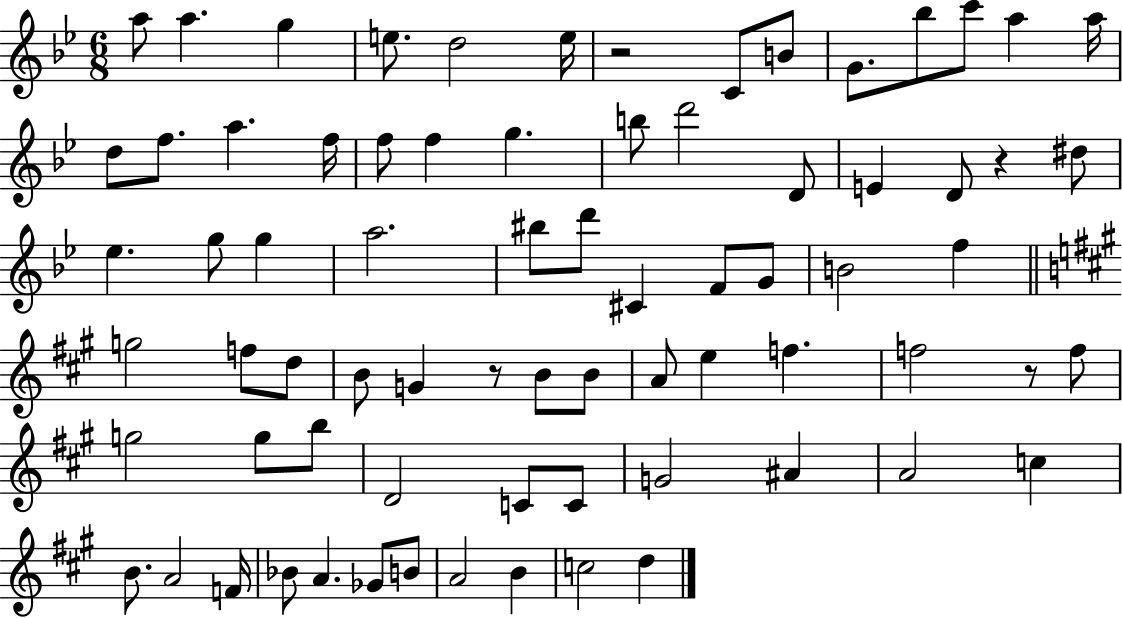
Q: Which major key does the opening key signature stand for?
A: Bb major